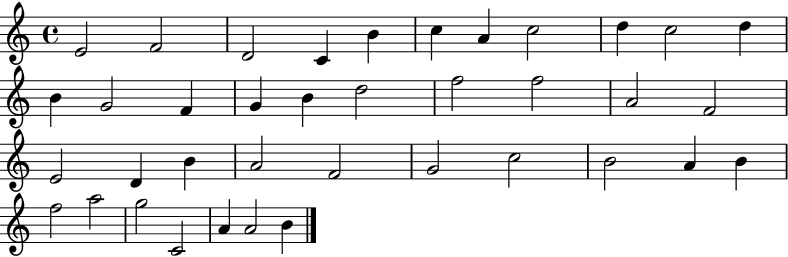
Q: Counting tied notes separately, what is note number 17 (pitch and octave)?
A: D5